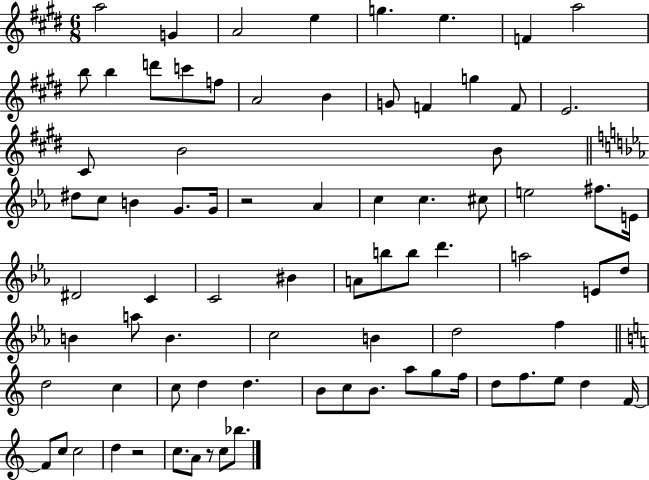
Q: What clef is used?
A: treble